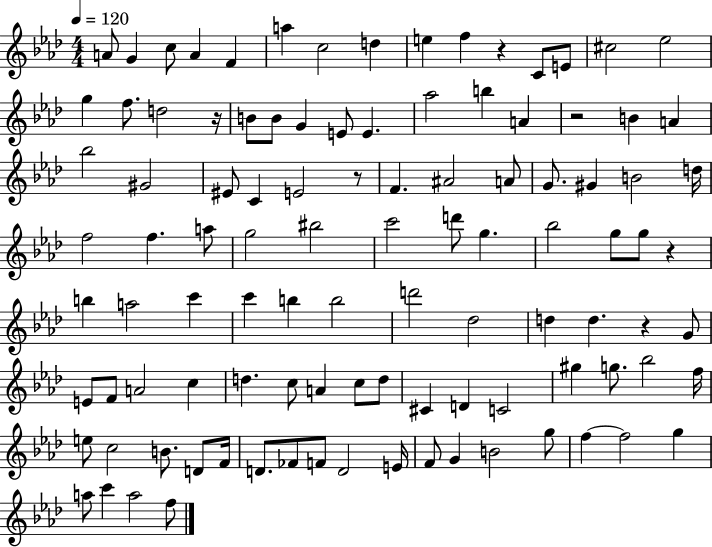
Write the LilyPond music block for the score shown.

{
  \clef treble
  \numericTimeSignature
  \time 4/4
  \key aes \major
  \tempo 4 = 120
  a'8 g'4 c''8 a'4 f'4 | a''4 c''2 d''4 | e''4 f''4 r4 c'8 e'8 | cis''2 ees''2 | \break g''4 f''8. d''2 r16 | b'8 b'8 g'4 e'8 e'4. | aes''2 b''4 a'4 | r2 b'4 a'4 | \break bes''2 gis'2 | eis'8 c'4 e'2 r8 | f'4. ais'2 a'8 | g'8. gis'4 b'2 d''16 | \break f''2 f''4. a''8 | g''2 bis''2 | c'''2 d'''8 g''4. | bes''2 g''8 g''8 r4 | \break b''4 a''2 c'''4 | c'''4 b''4 b''2 | d'''2 des''2 | d''4 d''4. r4 g'8 | \break e'8 f'8 a'2 c''4 | d''4. c''8 a'4 c''8 d''8 | cis'4 d'4 c'2 | gis''4 g''8. bes''2 f''16 | \break e''8 c''2 b'8. d'8 f'16 | d'8. fes'8 f'8 d'2 e'16 | f'8 g'4 b'2 g''8 | f''4~ f''2 g''4 | \break a''8 c'''4 a''2 f''8 | \bar "|."
}